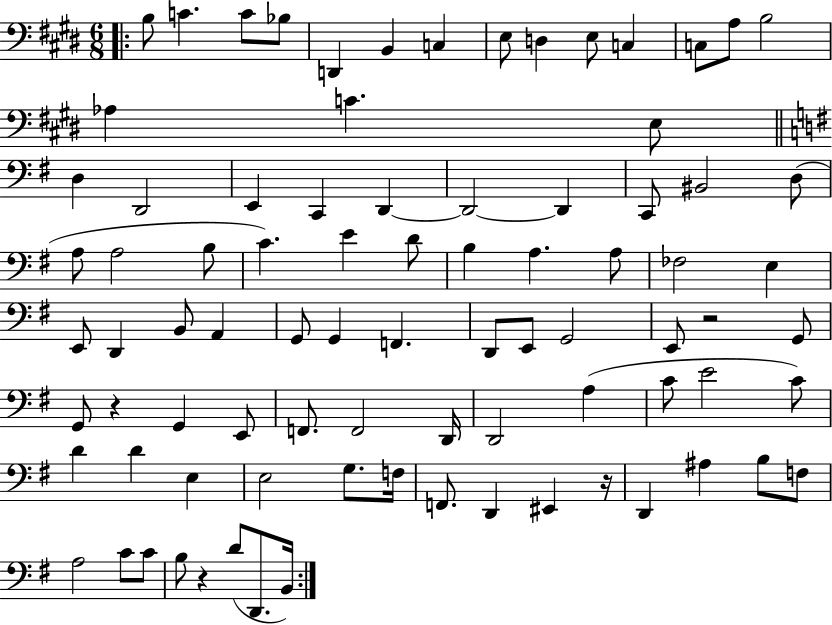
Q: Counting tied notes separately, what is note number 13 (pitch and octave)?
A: A3